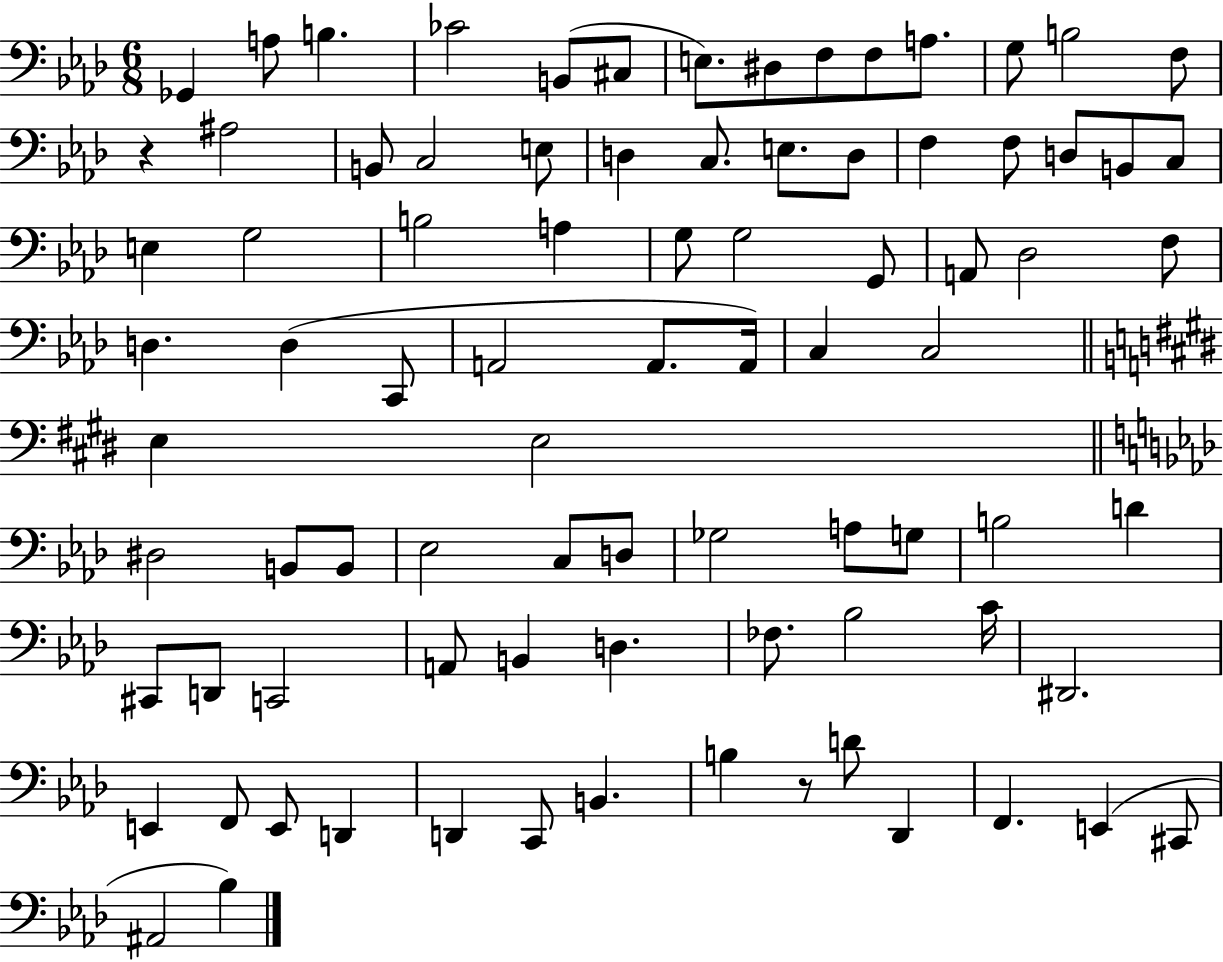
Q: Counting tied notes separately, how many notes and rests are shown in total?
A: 85